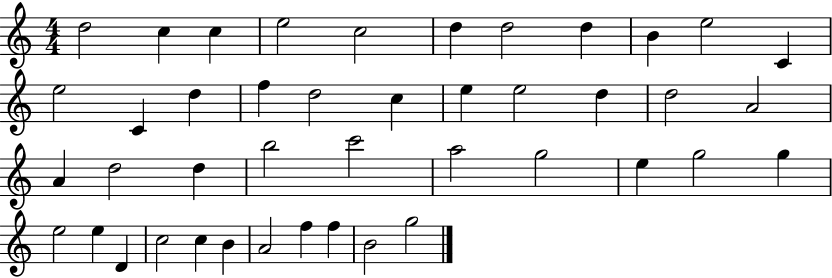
D5/h C5/q C5/q E5/h C5/h D5/q D5/h D5/q B4/q E5/h C4/q E5/h C4/q D5/q F5/q D5/h C5/q E5/q E5/h D5/q D5/h A4/h A4/q D5/h D5/q B5/h C6/h A5/h G5/h E5/q G5/h G5/q E5/h E5/q D4/q C5/h C5/q B4/q A4/h F5/q F5/q B4/h G5/h